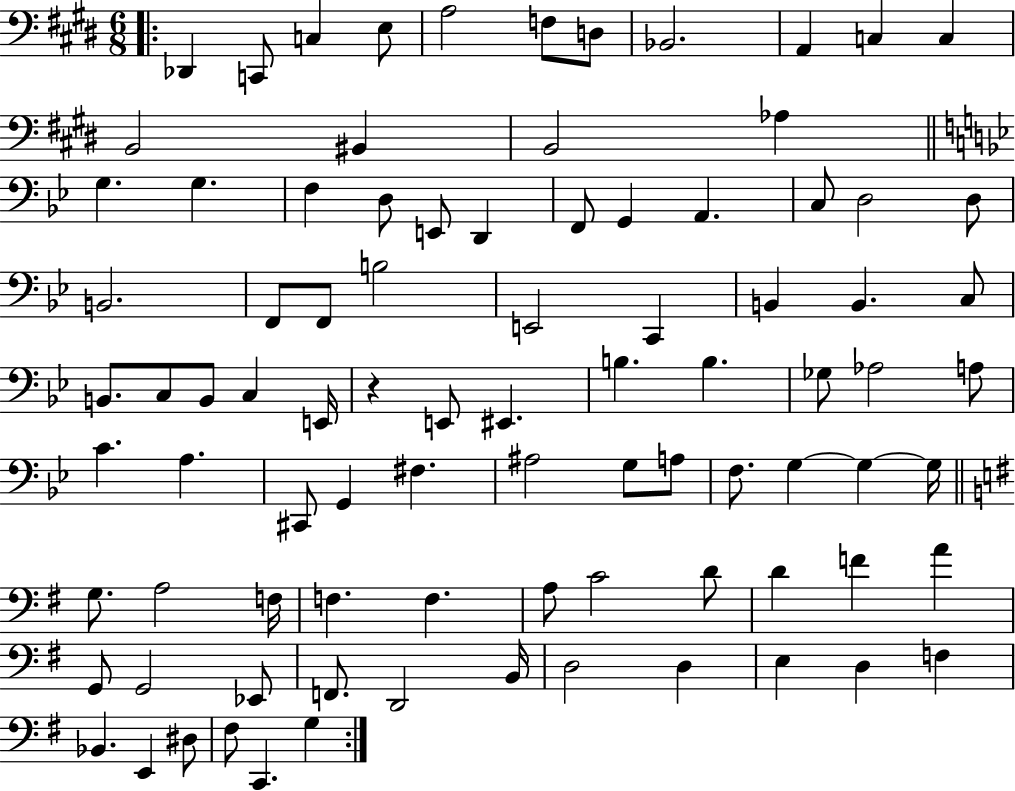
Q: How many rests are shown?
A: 1